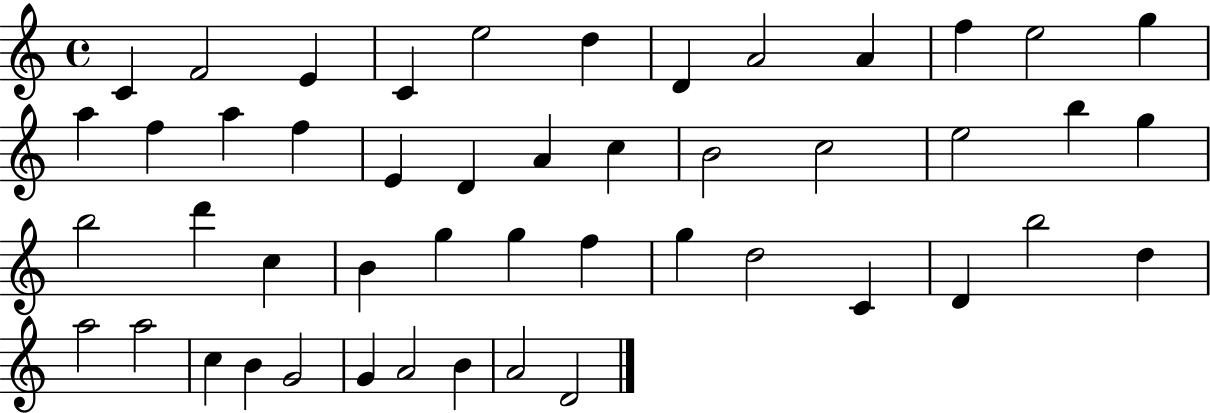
X:1
T:
M:C
L:1/8
K:C
C2 F4 E2 | C2 e4 d2 | D2 A4 A2 | f2 e4 g2 |
a2 f2 a2 f2 | E2 D2 A2 c2 | B4 c4 | e4 b2 g2 |
b4 d'2 c2 | B2 g2 g2 f2 | g2 d4 C2 | D2 b4 d2 |
a4 a4 | c2 B2 G4 | G2 A4 B2 | A4 D4 |]